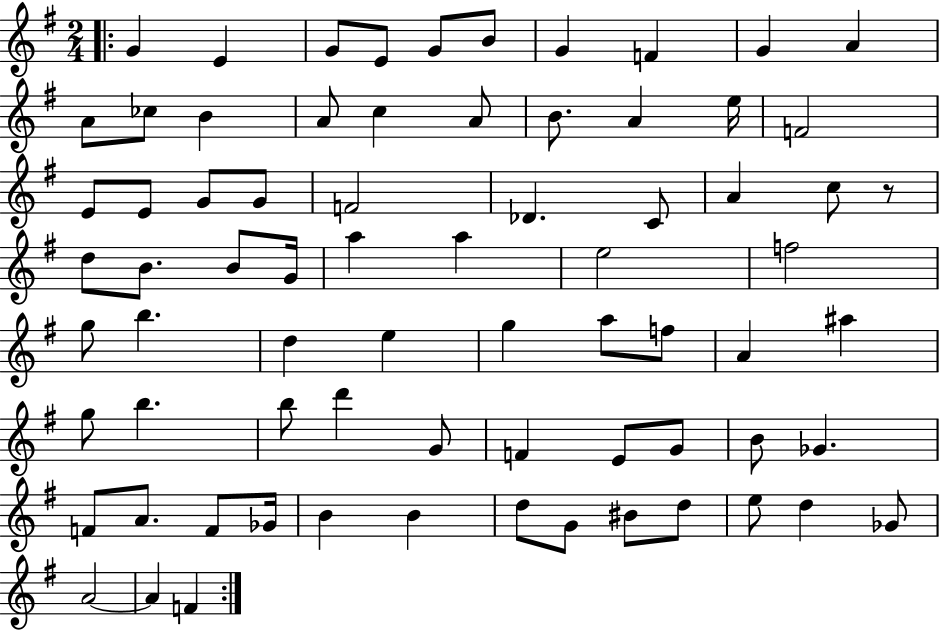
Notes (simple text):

G4/q E4/q G4/e E4/e G4/e B4/e G4/q F4/q G4/q A4/q A4/e Cb5/e B4/q A4/e C5/q A4/e B4/e. A4/q E5/s F4/h E4/e E4/e G4/e G4/e F4/h Db4/q. C4/e A4/q C5/e R/e D5/e B4/e. B4/e G4/s A5/q A5/q E5/h F5/h G5/e B5/q. D5/q E5/q G5/q A5/e F5/e A4/q A#5/q G5/e B5/q. B5/e D6/q G4/e F4/q E4/e G4/e B4/e Gb4/q. F4/e A4/e. F4/e Gb4/s B4/q B4/q D5/e G4/e B#4/e D5/e E5/e D5/q Gb4/e A4/h A4/q F4/q